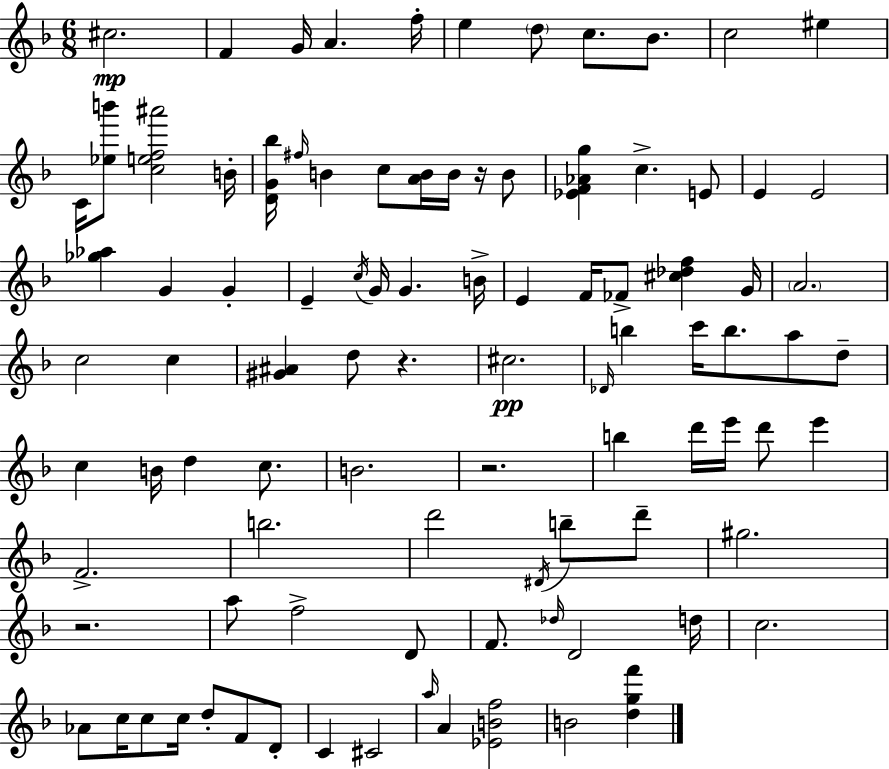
C#5/h. F4/q G4/s A4/q. F5/s E5/q D5/e C5/e. Bb4/e. C5/h E#5/q C4/s [Eb5,B6]/e [C5,E5,F5,A#6]/h B4/s [D4,G4,Bb5]/s {F#5/s} B4/q C5/e [A4,B4]/s B4/s R/s B4/e [Eb4,F4,Ab4,G5]/q C5/q. E4/e E4/q E4/h [Gb5,Ab5]/q G4/q G4/q E4/q {C5/s} G4/s G4/q. B4/s E4/q F4/s Fb4/e [C#5,Db5,F5]/q G4/s A4/h. C5/h C5/q [G#4,A#4]/q D5/e R/q. C#5/h. {Db4/s} B5/q C6/s B5/e. A5/e D5/e C5/q B4/s D5/q C5/e. B4/h. R/h. B5/q D6/s E6/s D6/e E6/q F4/h. B5/h. D6/h {D#4/s} B5/e D6/e G#5/h. R/h. A5/e F5/h D4/e F4/e. {Db5/s} D4/h D5/s C5/h. Ab4/e C5/s C5/e C5/s D5/e F4/e D4/e C4/q C#4/h {A5/s} A4/q [Eb4,B4,F5]/h B4/h [D5,G5,F6]/q